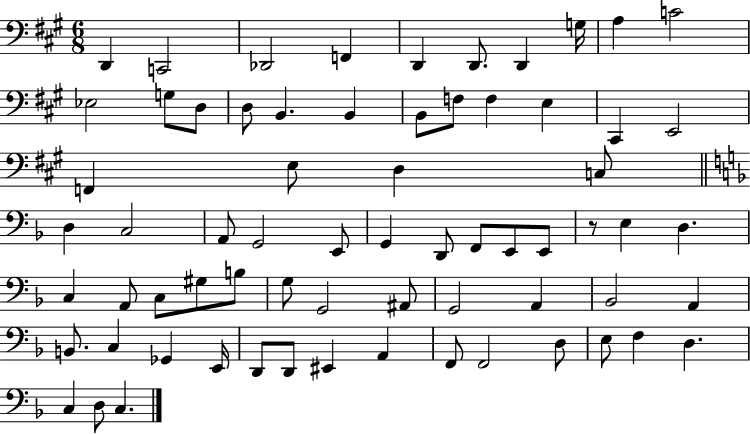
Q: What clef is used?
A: bass